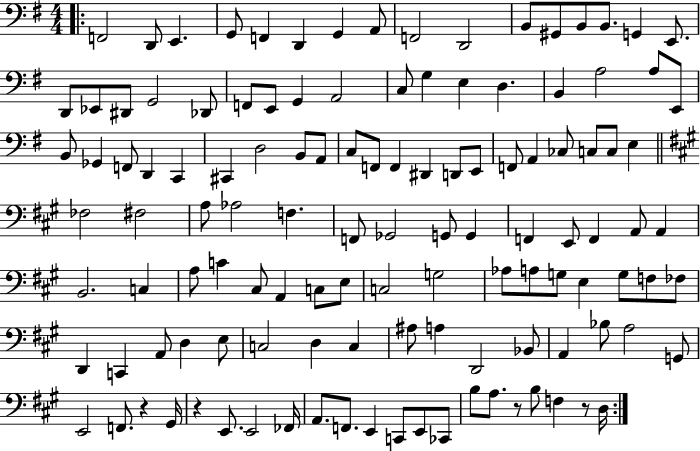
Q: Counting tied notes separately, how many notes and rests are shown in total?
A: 122